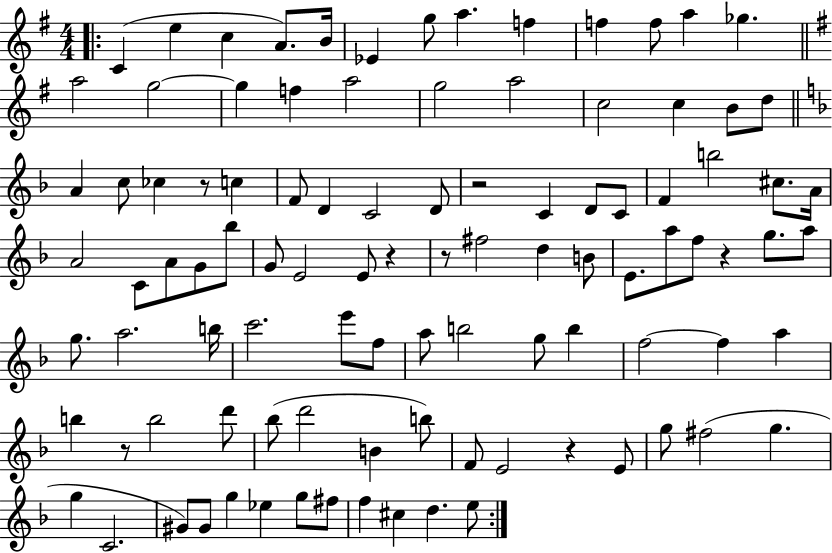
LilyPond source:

{
  \clef treble
  \numericTimeSignature
  \time 4/4
  \key g \major
  \repeat volta 2 { \bar ".|:" c'4( e''4 c''4 a'8.) b'16 | ees'4 g''8 a''4. f''4 | f''4 f''8 a''4 ges''4. | \bar "||" \break \key e \minor a''2 g''2~ | g''4 f''4 a''2 | g''2 a''2 | c''2 c''4 b'8 d''8 | \break \bar "||" \break \key f \major a'4 c''8 ces''4 r8 c''4 | f'8 d'4 c'2 d'8 | r2 c'4 d'8 c'8 | f'4 b''2 cis''8. a'16 | \break a'2 c'8 a'8 g'8 bes''8 | g'8 e'2 e'8 r4 | r8 fis''2 d''4 b'8 | e'8. a''8 f''8 r4 g''8. a''8 | \break g''8. a''2. b''16 | c'''2. e'''8 f''8 | a''8 b''2 g''8 b''4 | f''2~ f''4 a''4 | \break b''4 r8 b''2 d'''8 | bes''8( d'''2 b'4 b''8) | f'8 e'2 r4 e'8 | g''8 fis''2( g''4. | \break g''4 c'2. | gis'8) gis'8 g''4 ees''4 g''8 fis''8 | f''4 cis''4 d''4. e''8 | }
}